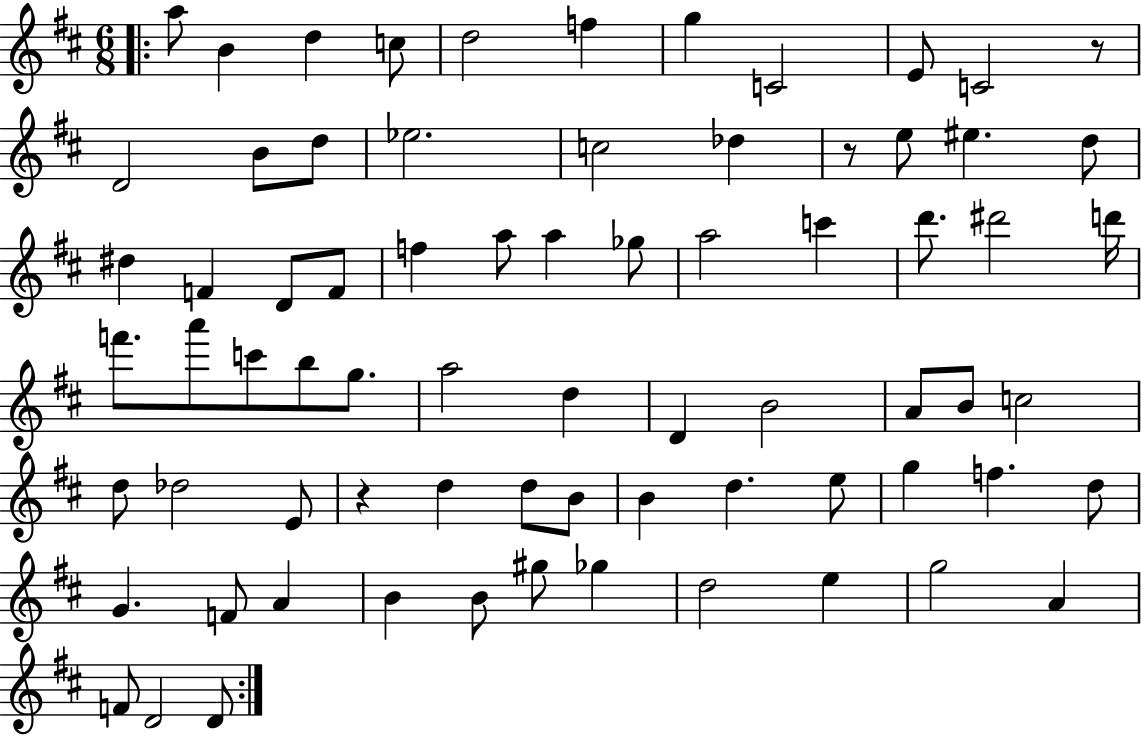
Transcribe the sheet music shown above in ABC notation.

X:1
T:
M:6/8
L:1/8
K:D
|: a B2 d2 =c | d4 =f2 | g2 =C4 | E =C4 z |
D4 B d | _e6 | =c4 _d2 | z e ^e3 d |
^d2 =F2 =D =F | =f2 a a2 _g | a4 =c'2 | d'3/2 ^d'4 =d'/2 |
=f'3/2 a' =c' b g3/2 | a4 d2 | D2 B4 | A B =c4 |
d _d4 E | z2 d2 d B | B2 d3 e | g2 =f3 d |
G3 =F A2 | B2 B ^g _g2 | d4 e2 | g4 A2 |
=F D4 D :|